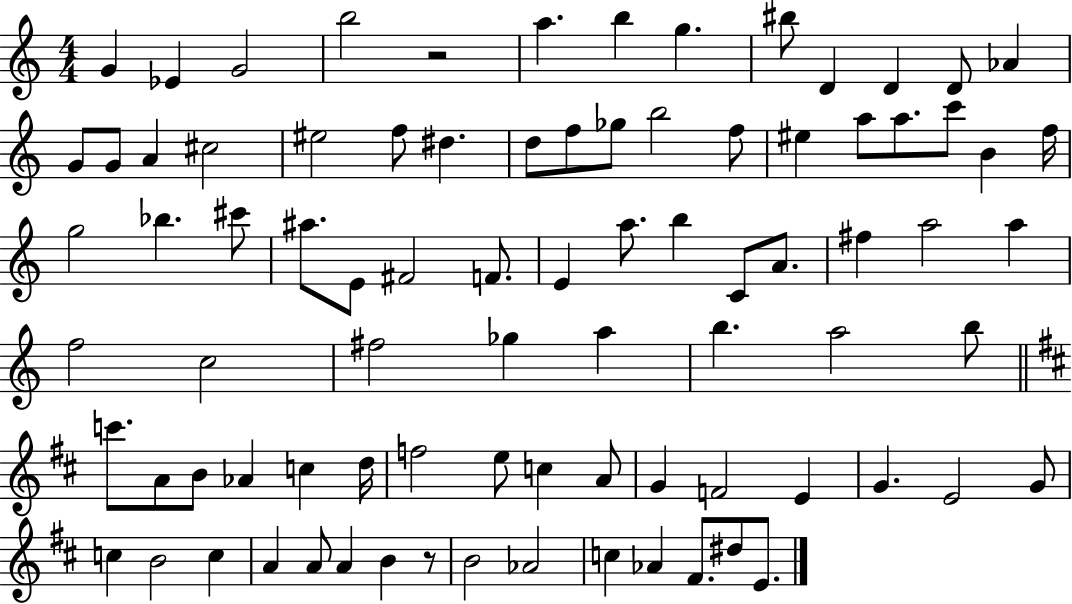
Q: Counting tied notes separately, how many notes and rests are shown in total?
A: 85